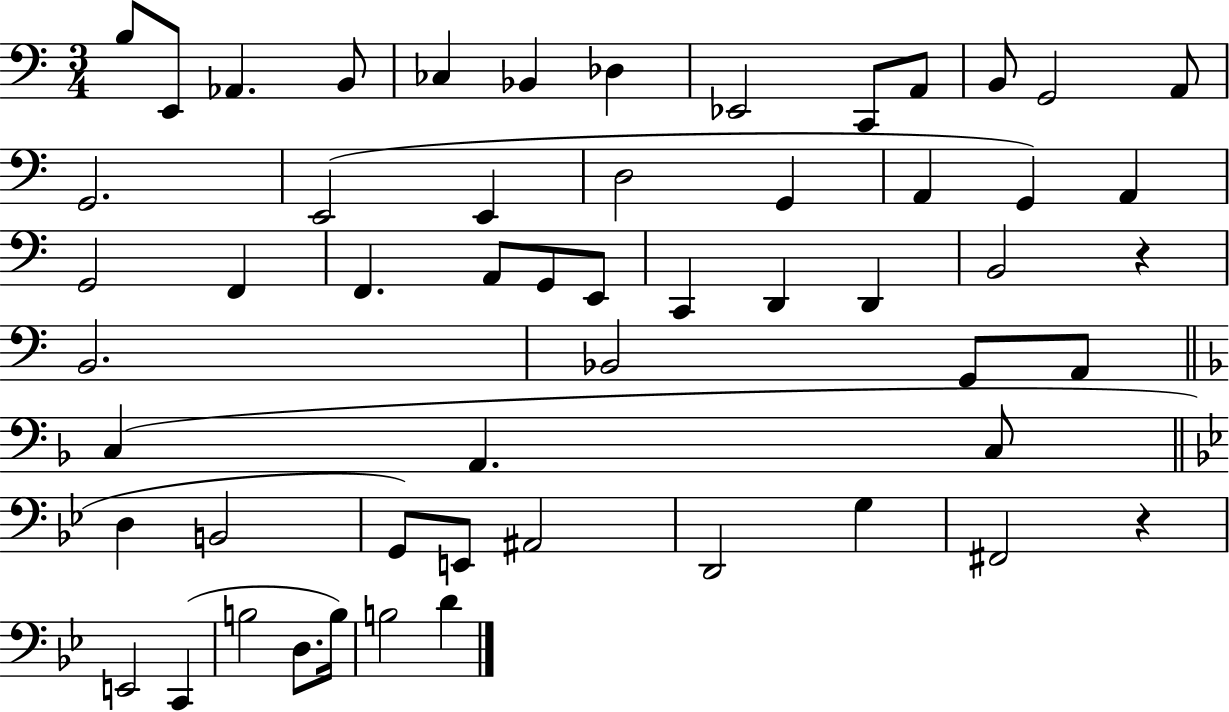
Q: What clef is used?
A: bass